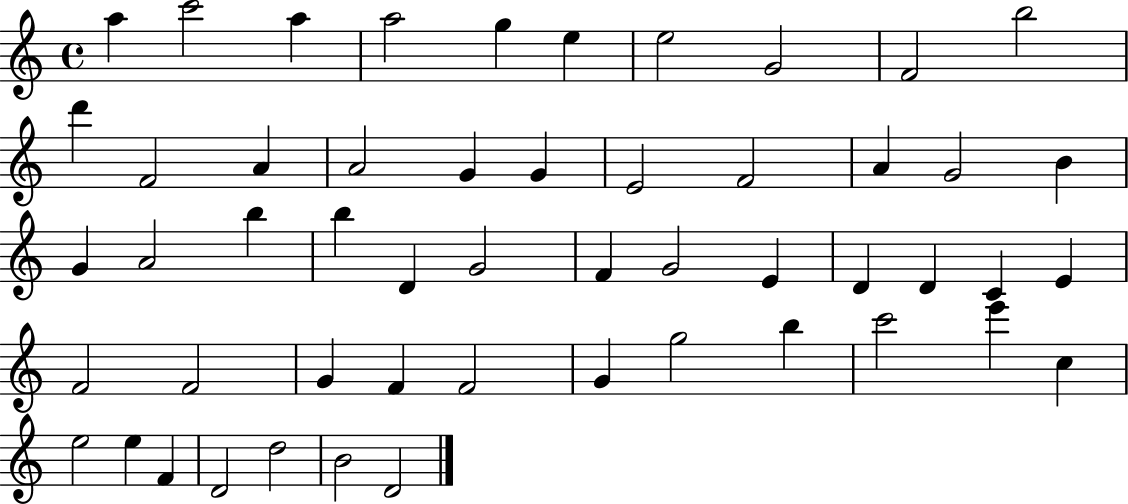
{
  \clef treble
  \time 4/4
  \defaultTimeSignature
  \key c \major
  a''4 c'''2 a''4 | a''2 g''4 e''4 | e''2 g'2 | f'2 b''2 | \break d'''4 f'2 a'4 | a'2 g'4 g'4 | e'2 f'2 | a'4 g'2 b'4 | \break g'4 a'2 b''4 | b''4 d'4 g'2 | f'4 g'2 e'4 | d'4 d'4 c'4 e'4 | \break f'2 f'2 | g'4 f'4 f'2 | g'4 g''2 b''4 | c'''2 e'''4 c''4 | \break e''2 e''4 f'4 | d'2 d''2 | b'2 d'2 | \bar "|."
}